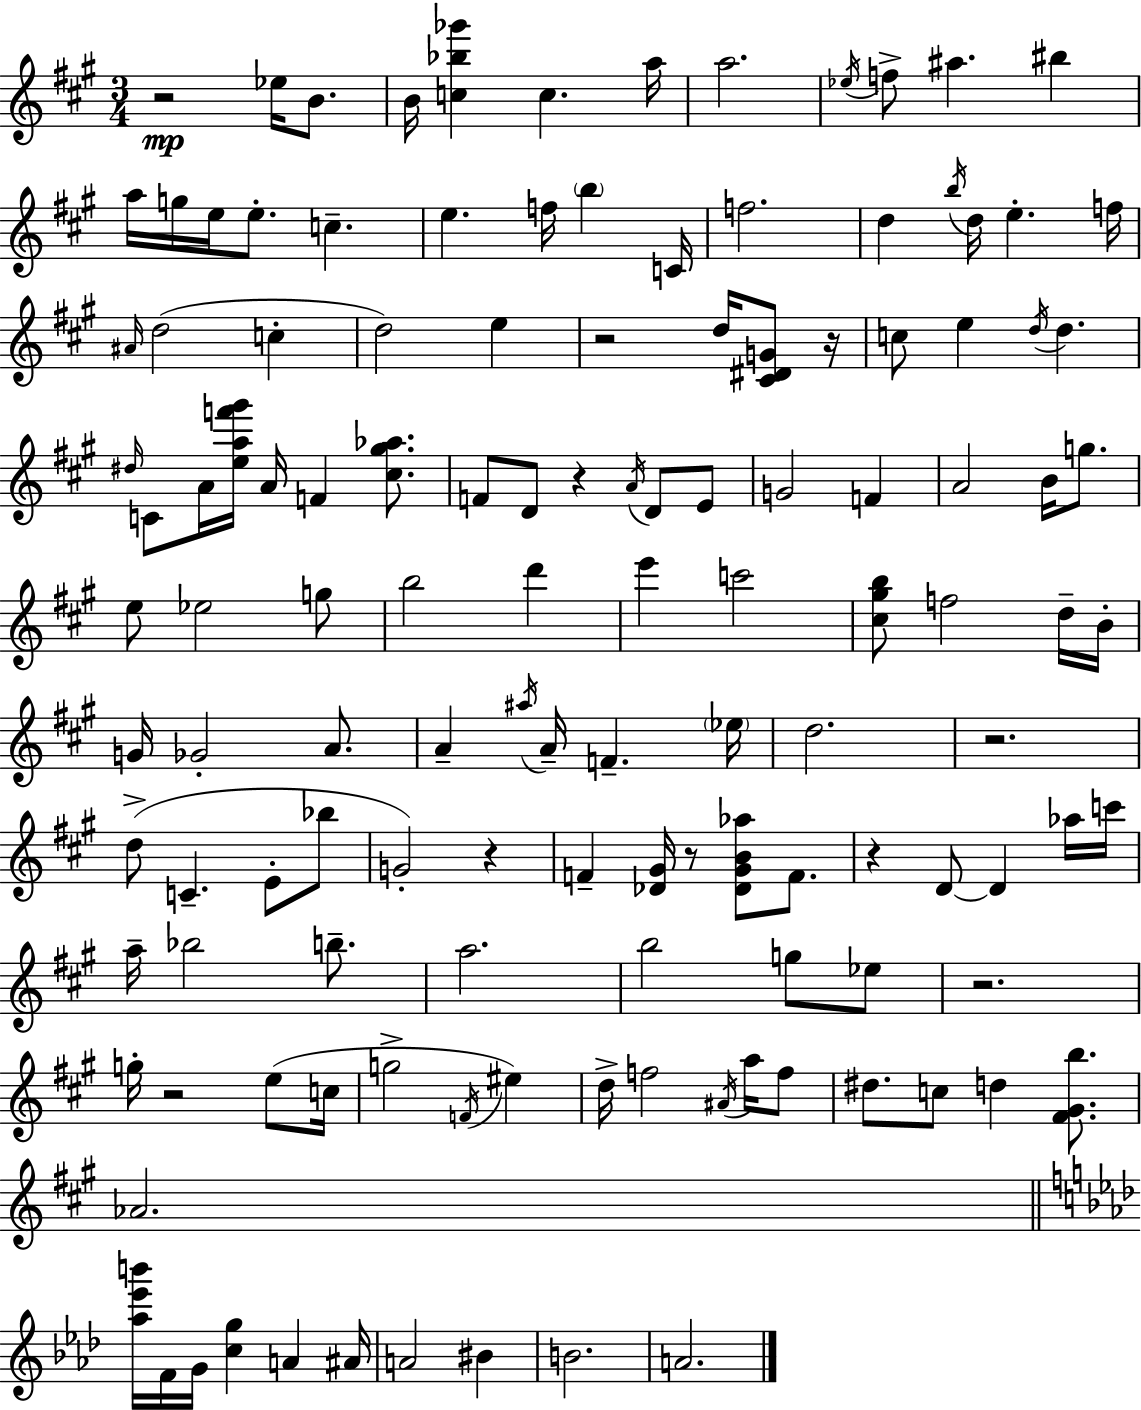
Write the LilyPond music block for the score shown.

{
  \clef treble
  \numericTimeSignature
  \time 3/4
  \key a \major
  r2\mp ees''16 b'8. | b'16 <c'' bes'' ges'''>4 c''4. a''16 | a''2. | \acciaccatura { ees''16 } f''8-> ais''4. bis''4 | \break a''16 g''16 e''16 e''8.-. c''4.-- | e''4. f''16 \parenthesize b''4 c'16 | f''2. | d''4 \acciaccatura { b''16 } d''16 e''4.-. f''16 | \break \grace { ais'16 }( d''2 c''4-. | d''2) e''4 | r2 d''16 <cis' dis' g'>8 r16 | c''8 e''4 \acciaccatura { d''16 } d''4. | \break \grace { dis''16 } c'8 a'16 <e'' a'' f''' gis'''>16 a'16 f'4 <cis'' gis'' aes''>8. | f'8 d'8 r4 \acciaccatura { a'16 } d'8 e'8 | g'2 f'4 | a'2 b'16 g''8. | \break e''8 ees''2 g''8 | b''2 d'''4 | e'''4 c'''2 | <cis'' gis'' b''>8 f''2 d''16-- b'16-. | \break g'16 ges'2-. a'8. | a'4-- \acciaccatura { ais''16 } a'16-- f'4.-- \parenthesize ees''16 | d''2. | r2. | \break d''8->( c'4.-- e'8-. bes''8 | g'2-.) r4 | f'4-- <des' gis'>16 r8 <des' gis' b' aes''>8 f'8. | r4 d'8~ d'4 aes''16 c'''16 | \break a''16-- bes''2 b''8.-- | a''2. | b''2 g''8 ees''8 | r2. | \break g''16-. r2 e''8( c''16 | g''2-> \acciaccatura { f'16 } eis''4) | d''16-> f''2 \acciaccatura { ais'16 } a''16 f''8 | dis''8. c''8 d''4 <fis' gis' b''>8. | \break aes'2. | \bar "||" \break \key f \minor <aes'' ees''' b'''>16 f'16 g'16 <c'' g''>4 a'4 ais'16 | a'2 bis'4 | b'2. | a'2. | \break \bar "|."
}